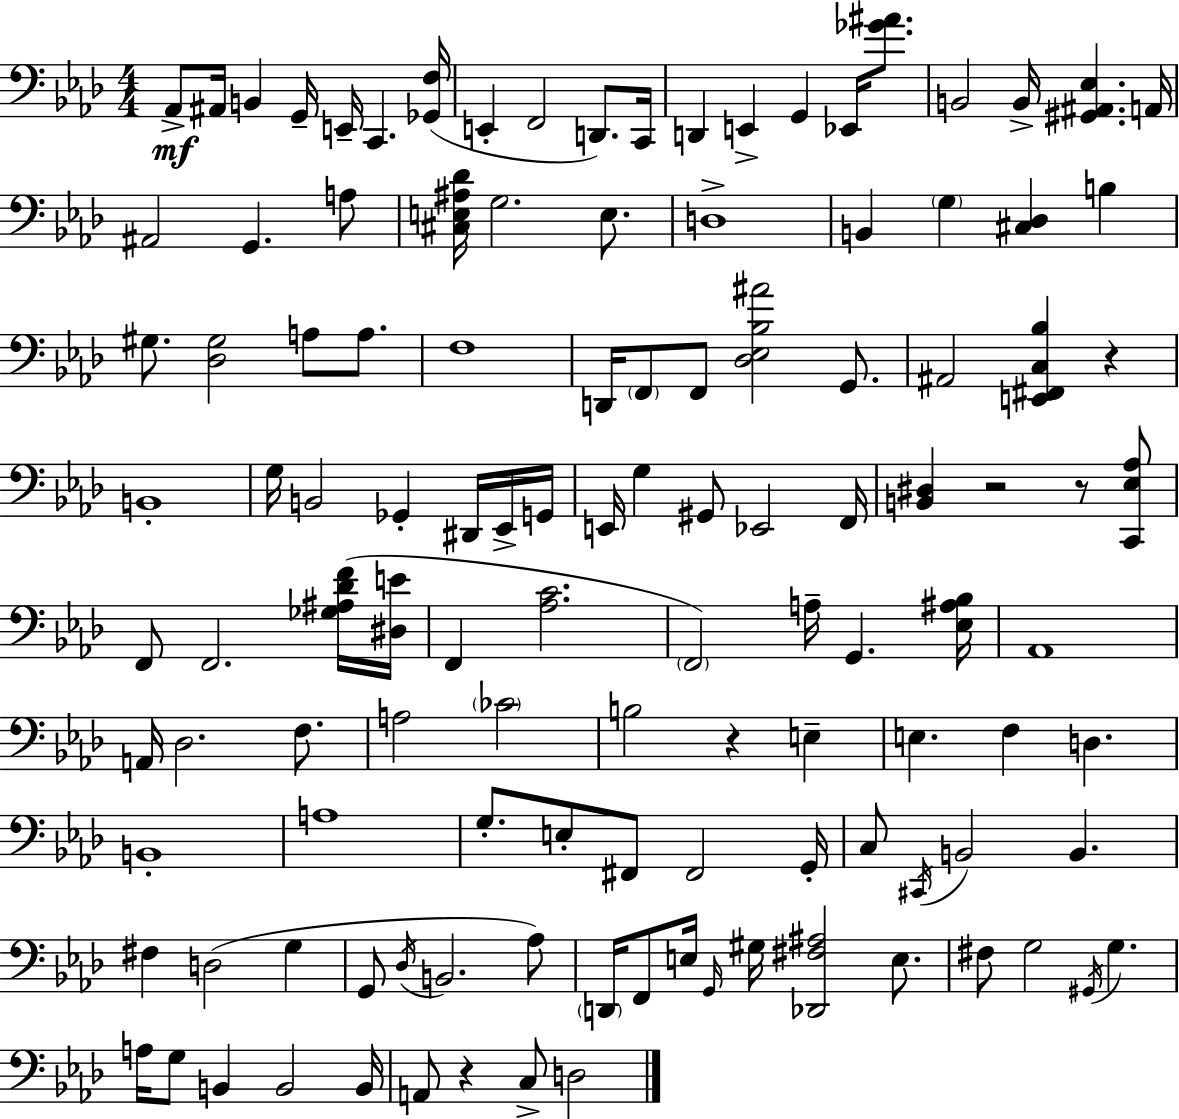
X:1
T:
M:4/4
L:1/8
K:Fm clef=bass
!mf!!accent!A,, ^A,,/2 =B,,2 !tenuto!G,,/2 !tenuto!=E,,/2 C,,3 ([_G,,F,]/2 | .=E,,2 F,,4 =D,,3/2) C,,/2 | =D,,2 !accent!=E,,2 G,,2 _E,,/2 [_G^A]3/2 | =B,,4 !accent!=B,,/2 [^G,,^A,,E,]3 =A,,/2 |
^A,,4 G,,3 =A, | [^C,=E,^A,D]/2 G,6 =E,3/2 | !accent!=D,8 | =B,,2 G,2 [^C,D,]2 =B,2 |
^G,3/2 [D,^G,]4 =A, =A,3/2 | F,8 | =D,,/2 F,, F,, [_D,E,B,^A]4 G,,3/2 | ^A,,4 [=E,,^F,,C,B,]2 z2 |
.=B,,8 | G,/2 =B,,4 ._G,,2 ^D,,/2 !accent!E,,/2 =G,,/2 | =E,,/2 G,2 ^G,, _E,,4 F,,/2 | [=B,,^D,]2 z4 z [C,,E,A,] |
F,, F,,6 ([_G,^A,DF]/2 [^D,=E]/2 | F,,2 [A,C]6 | F,,4) !tenuto!=A,/2 G,,3 [E,^A,B,]/2 | A,,8 |
=A,,/2 D,6 F,3/2 | =A,4 _C4 | =B,4 z2 !tenuto!=E,2 | =E,3 F,2 =D,3 |
.=B,,8 | =A,8 | .G,3/2 .=E, ^F,, ^F,,4 .G,,/2 | C, {/^C,,/2} =B,,4 =B,,3 |
^F,2 (=D,4 G,2 | G,, {/D,/2} =B,,6 A,) | =D,,/2 F,, =E,/2 {G,,/2} ^G,/2 [_D,,^F,^A,]4 =E,3/2 | ^F, G,4 {/^G,,/2} =G,3 |
=A,/2 G, =B,,2 =B,,4 =B,,/2 | =A,, z2 !accent!C, =D,4 |]